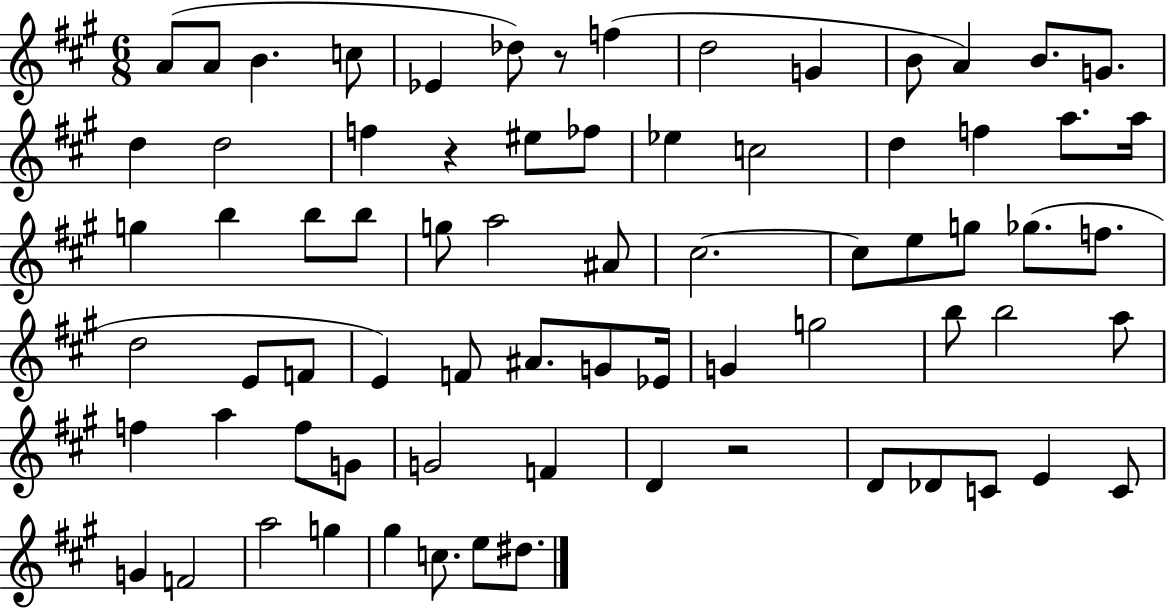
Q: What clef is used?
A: treble